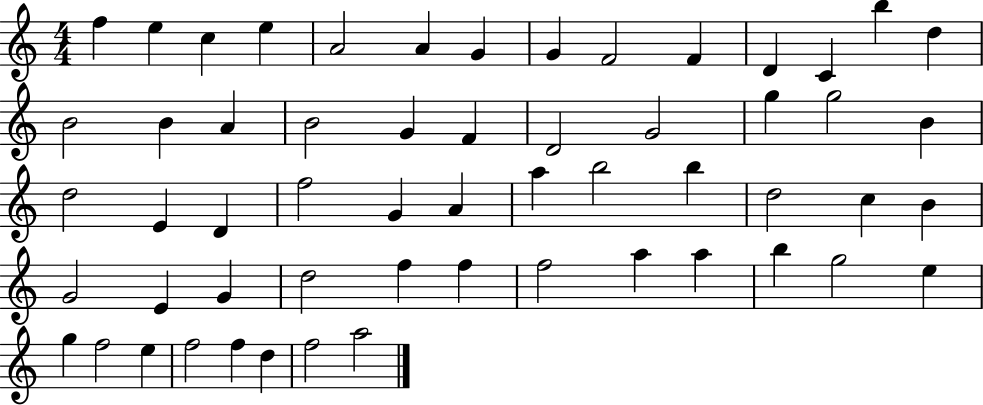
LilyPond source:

{
  \clef treble
  \numericTimeSignature
  \time 4/4
  \key c \major
  f''4 e''4 c''4 e''4 | a'2 a'4 g'4 | g'4 f'2 f'4 | d'4 c'4 b''4 d''4 | \break b'2 b'4 a'4 | b'2 g'4 f'4 | d'2 g'2 | g''4 g''2 b'4 | \break d''2 e'4 d'4 | f''2 g'4 a'4 | a''4 b''2 b''4 | d''2 c''4 b'4 | \break g'2 e'4 g'4 | d''2 f''4 f''4 | f''2 a''4 a''4 | b''4 g''2 e''4 | \break g''4 f''2 e''4 | f''2 f''4 d''4 | f''2 a''2 | \bar "|."
}